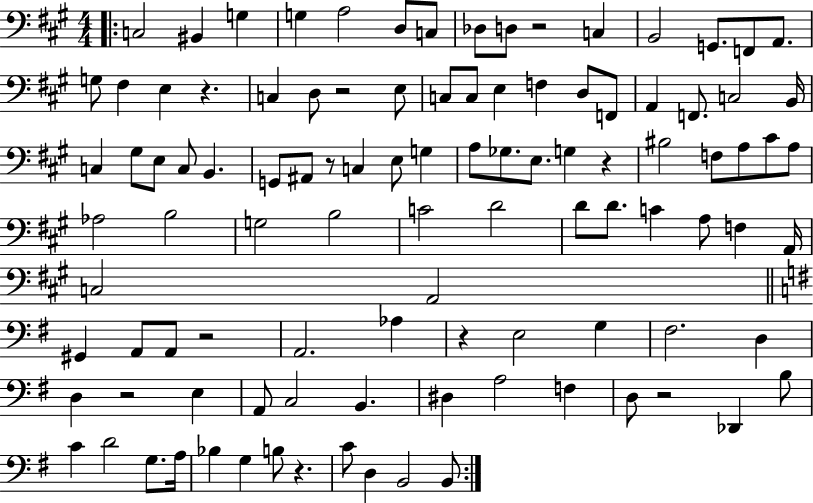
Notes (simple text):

C3/h B#2/q G3/q G3/q A3/h D3/e C3/e Db3/e D3/e R/h C3/q B2/h G2/e. F2/e A2/e. G3/e F#3/q E3/q R/q. C3/q D3/e R/h E3/e C3/e C3/e E3/q F3/q D3/e F2/e A2/q F2/e. C3/h B2/s C3/q G#3/e E3/e C3/e B2/q. G2/e A#2/e R/e C3/q E3/e G3/q A3/e Gb3/e. E3/e. G3/q R/q B#3/h F3/e A3/e C#4/e A3/e Ab3/h B3/h G3/h B3/h C4/h D4/h D4/e D4/e. C4/q A3/e F3/q A2/s C3/h A2/h G#2/q A2/e A2/e R/h A2/h. Ab3/q R/q E3/h G3/q F#3/h. D3/q D3/q R/h E3/q A2/e C3/h B2/q. D#3/q A3/h F3/q D3/e R/h Db2/q B3/e C4/q D4/h G3/e. A3/s Bb3/q G3/q B3/e R/q. C4/e D3/q B2/h B2/e